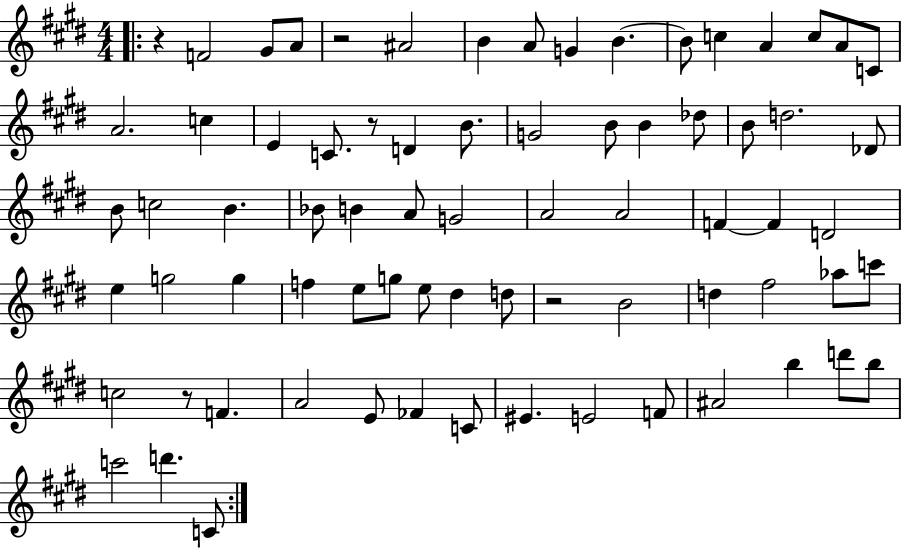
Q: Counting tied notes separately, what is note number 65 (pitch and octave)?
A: D6